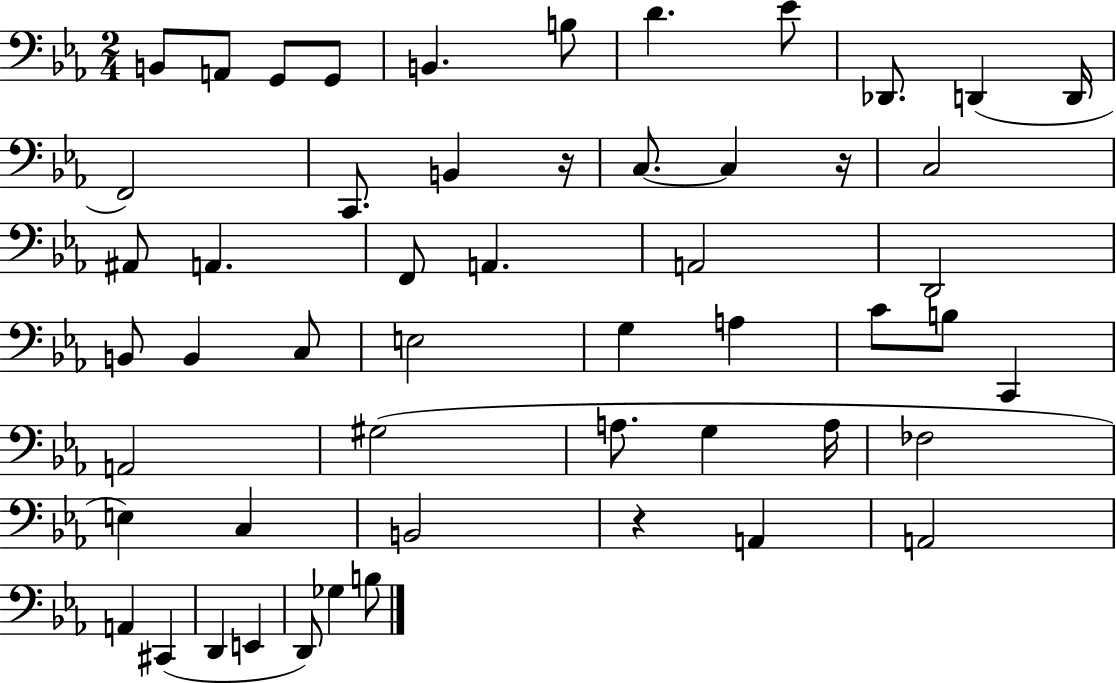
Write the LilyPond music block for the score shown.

{
  \clef bass
  \numericTimeSignature
  \time 2/4
  \key ees \major
  b,8 a,8 g,8 g,8 | b,4. b8 | d'4. ees'8 | des,8. d,4( d,16 | \break f,2) | c,8. b,4 r16 | c8.~ c4 r16 | c2 | \break ais,8 a,4. | f,8 a,4. | a,2 | d,2 | \break b,8 b,4 c8 | e2 | g4 a4 | c'8 b8 c,4 | \break a,2 | gis2( | a8. g4 a16 | fes2 | \break e4) c4 | b,2 | r4 a,4 | a,2 | \break a,4 cis,4( | d,4 e,4 | d,8) ges4 b8 | \bar "|."
}